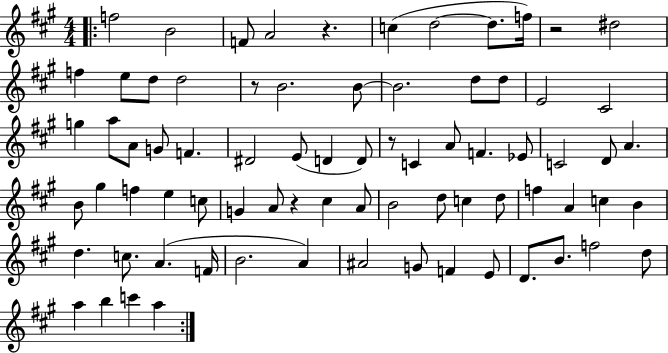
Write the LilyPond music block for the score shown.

{
  \clef treble
  \numericTimeSignature
  \time 4/4
  \key a \major
  \repeat volta 2 { \bar ".|:" f''2 b'2 | f'8 a'2 r4. | c''4( d''2~ d''8. f''16) | r2 dis''2 | \break f''4 e''8 d''8 d''2 | r8 b'2. b'8~ | b'2. d''8 d''8 | e'2 cis'2 | \break g''4 a''8 a'8 g'8 f'4. | dis'2 e'8( d'4 d'8) | r8 c'4 a'8 f'4. ees'8 | c'2 d'8 a'4. | \break b'8 gis''4 f''4 e''4 c''8 | g'4 a'8 r4 cis''4 a'8 | b'2 d''8 c''4 d''8 | f''4 a'4 c''4 b'4 | \break d''4. c''8. a'4.( f'16 | b'2. a'4) | ais'2 g'8 f'4 e'8 | d'8. b'8. f''2 d''8 | \break a''4 b''4 c'''4 a''4 | }
}